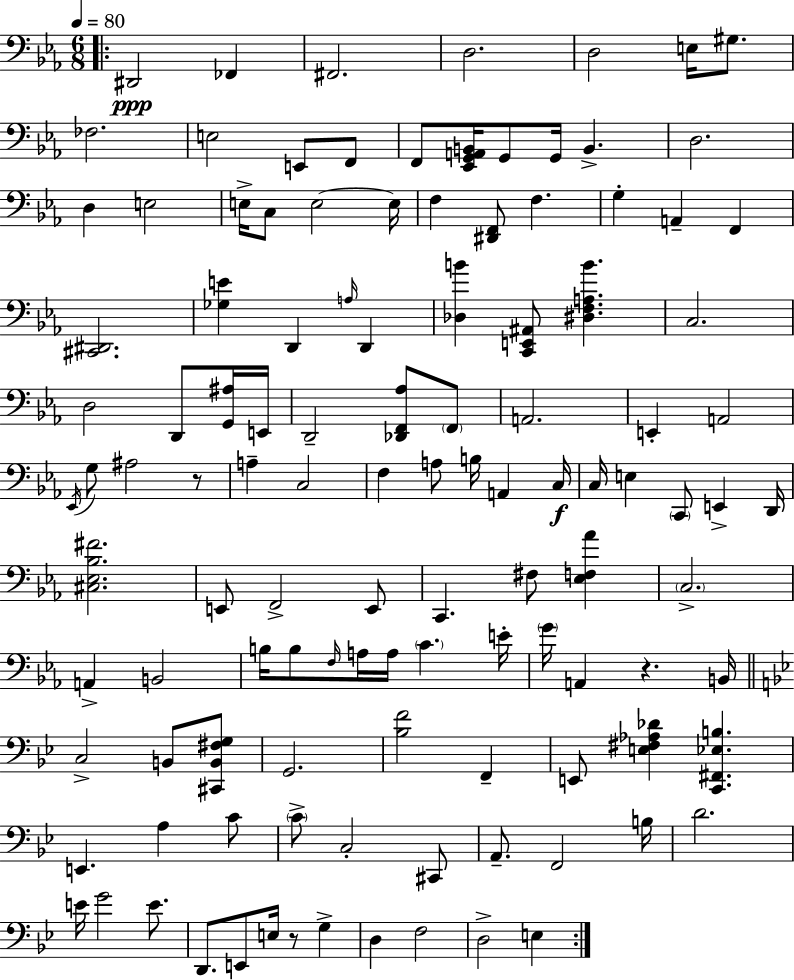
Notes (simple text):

D#2/h Fb2/q F#2/h. D3/h. D3/h E3/s G#3/e. Fb3/h. E3/h E2/e F2/e F2/e [Eb2,G2,A2,B2]/s G2/e G2/s B2/q. D3/h. D3/q E3/h E3/s C3/e E3/h E3/s F3/q [D#2,F2]/e F3/q. G3/q A2/q F2/q [C#2,D#2]/h. [Gb3,E4]/q D2/q {A3/s} D2/q [Db3,B4]/q [C2,E2,A#2]/e [D#3,F3,A3,B4]/q. C3/h. D3/h D2/e [G2,A#3]/s E2/s D2/h [Db2,F2,Ab3]/e F2/e A2/h. E2/q A2/h {Eb2/s} G3/e A#3/h R/e A3/q C3/h F3/q A3/e B3/s A2/q C3/s C3/s E3/q C2/e E2/q D2/s [C#3,Eb3,Bb3,F#4]/h. E2/e F2/h E2/e C2/q. F#3/e [Eb3,F3,Ab4]/q C3/h. A2/q B2/h B3/s B3/e {F3/s} A3/s A3/s C4/q. E4/s G4/s A2/q R/q. B2/s C3/h B2/e [C#2,B2,F#3,G3]/e G2/h. [Bb3,F4]/h F2/q E2/e [E3,F#3,Ab3,Db4]/q [C2,F#2,Eb3,B3]/q. E2/q. A3/q C4/e C4/e C3/h C#2/e A2/e. F2/h B3/s D4/h. E4/s G4/h E4/e. D2/e. E2/e E3/s R/e G3/q D3/q F3/h D3/h E3/q